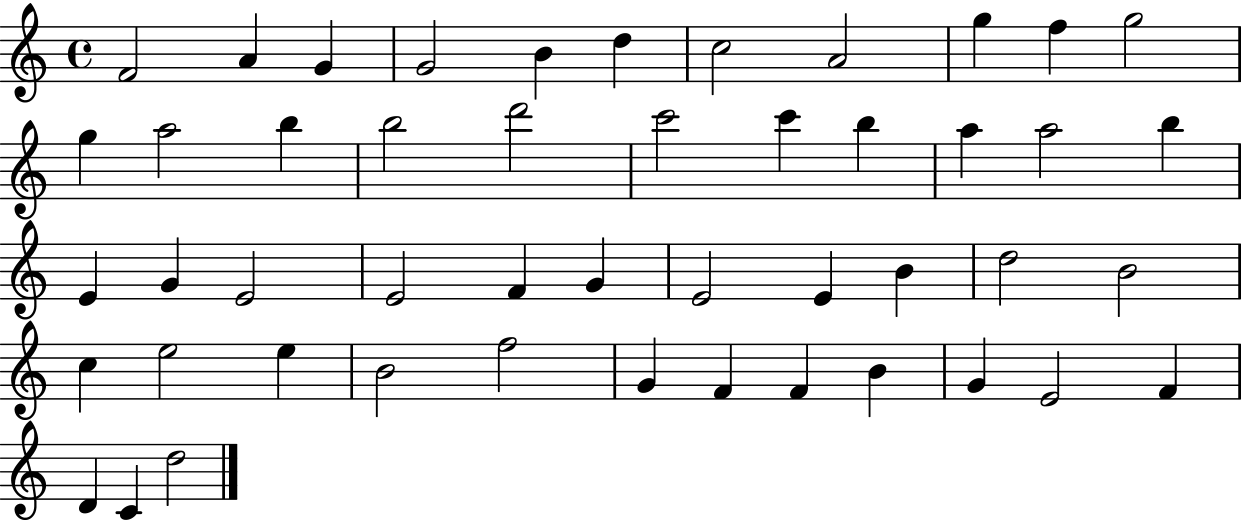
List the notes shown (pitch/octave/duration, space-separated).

F4/h A4/q G4/q G4/h B4/q D5/q C5/h A4/h G5/q F5/q G5/h G5/q A5/h B5/q B5/h D6/h C6/h C6/q B5/q A5/q A5/h B5/q E4/q G4/q E4/h E4/h F4/q G4/q E4/h E4/q B4/q D5/h B4/h C5/q E5/h E5/q B4/h F5/h G4/q F4/q F4/q B4/q G4/q E4/h F4/q D4/q C4/q D5/h